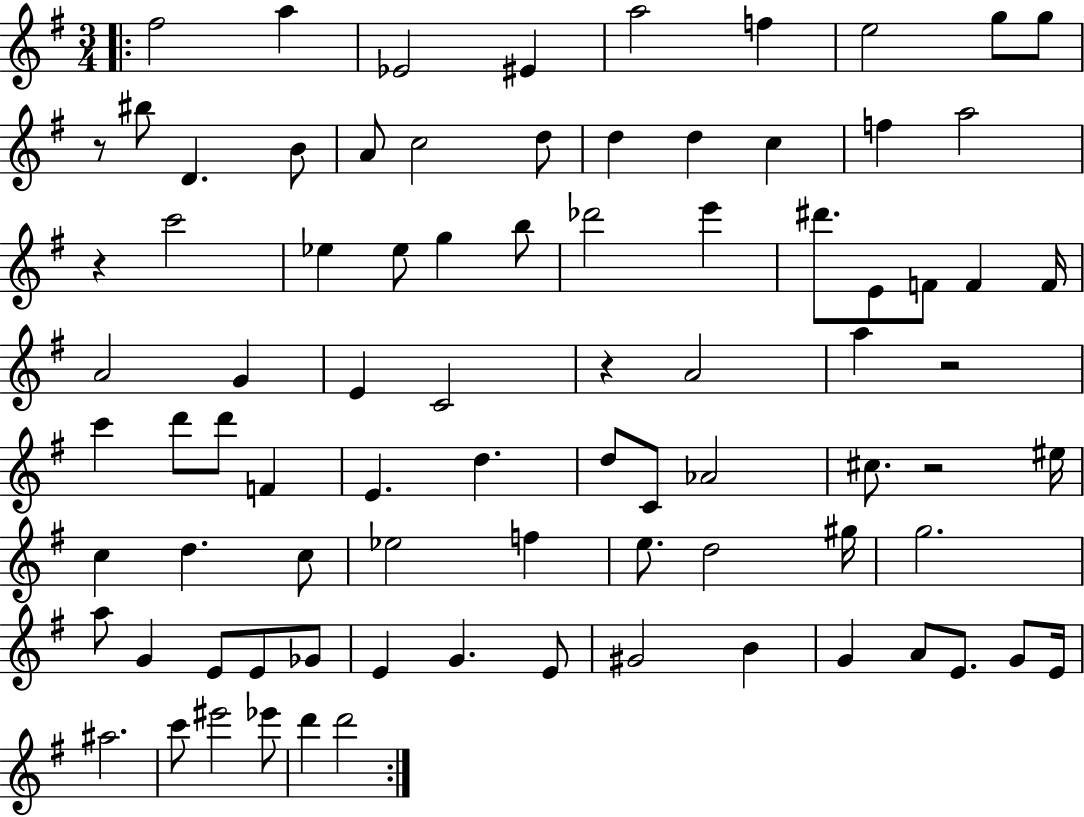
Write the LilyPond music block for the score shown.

{
  \clef treble
  \numericTimeSignature
  \time 3/4
  \key g \major
  \repeat volta 2 { \bar ".|:" fis''2 a''4 | ees'2 eis'4 | a''2 f''4 | e''2 g''8 g''8 | \break r8 bis''8 d'4. b'8 | a'8 c''2 d''8 | d''4 d''4 c''4 | f''4 a''2 | \break r4 c'''2 | ees''4 ees''8 g''4 b''8 | des'''2 e'''4 | dis'''8. e'8 f'8 f'4 f'16 | \break a'2 g'4 | e'4 c'2 | r4 a'2 | a''4 r2 | \break c'''4 d'''8 d'''8 f'4 | e'4. d''4. | d''8 c'8 aes'2 | cis''8. r2 eis''16 | \break c''4 d''4. c''8 | ees''2 f''4 | e''8. d''2 gis''16 | g''2. | \break a''8 g'4 e'8 e'8 ges'8 | e'4 g'4. e'8 | gis'2 b'4 | g'4 a'8 e'8. g'8 e'16 | \break ais''2. | c'''8 eis'''2 ees'''8 | d'''4 d'''2 | }
}